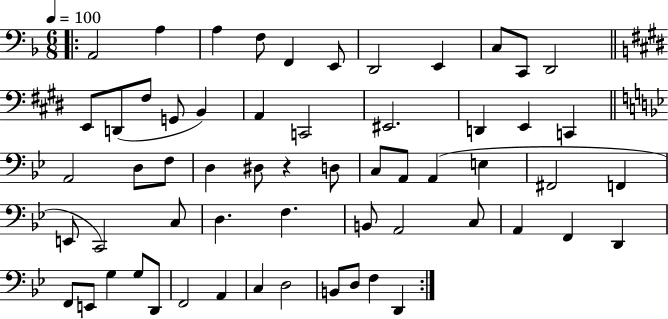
{
  \clef bass
  \numericTimeSignature
  \time 6/8
  \key f \major
  \tempo 4 = 100
  \repeat volta 2 { \bar ".|:" a,2 a4 | a4 f8 f,4 e,8 | d,2 e,4 | c8 c,8 d,2 | \break \bar "||" \break \key e \major e,8 d,8( fis8 g,8 b,4) | a,4 c,2 | eis,2. | d,4 e,4 c,4 | \break \bar "||" \break \key bes \major a,2 d8 f8 | d4 dis8 r4 d8 | c8 a,8 a,4( e4 | fis,2 f,4 | \break e,8 c,2) c8 | d4. f4. | b,8 a,2 c8 | a,4 f,4 d,4 | \break f,8 e,8 g4 g8 d,8 | f,2 a,4 | c4 d2 | b,8 d8 f4 d,4 | \break }
}